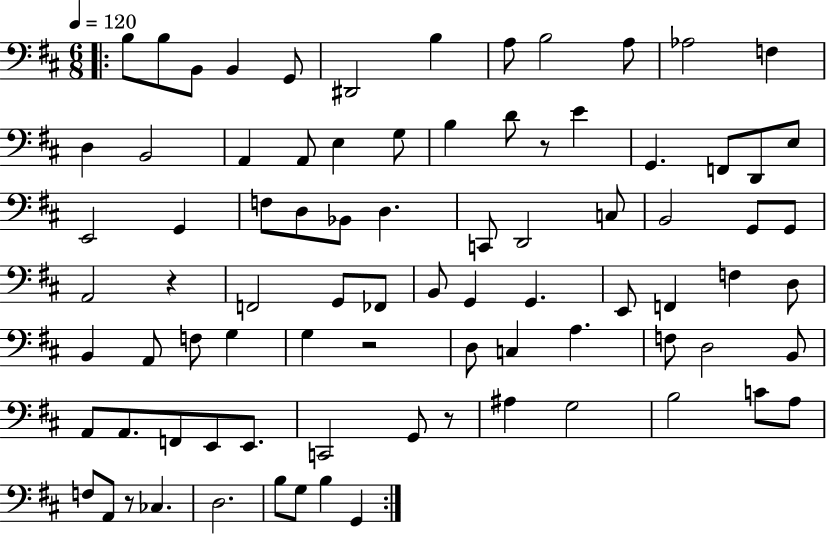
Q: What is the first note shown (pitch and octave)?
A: B3